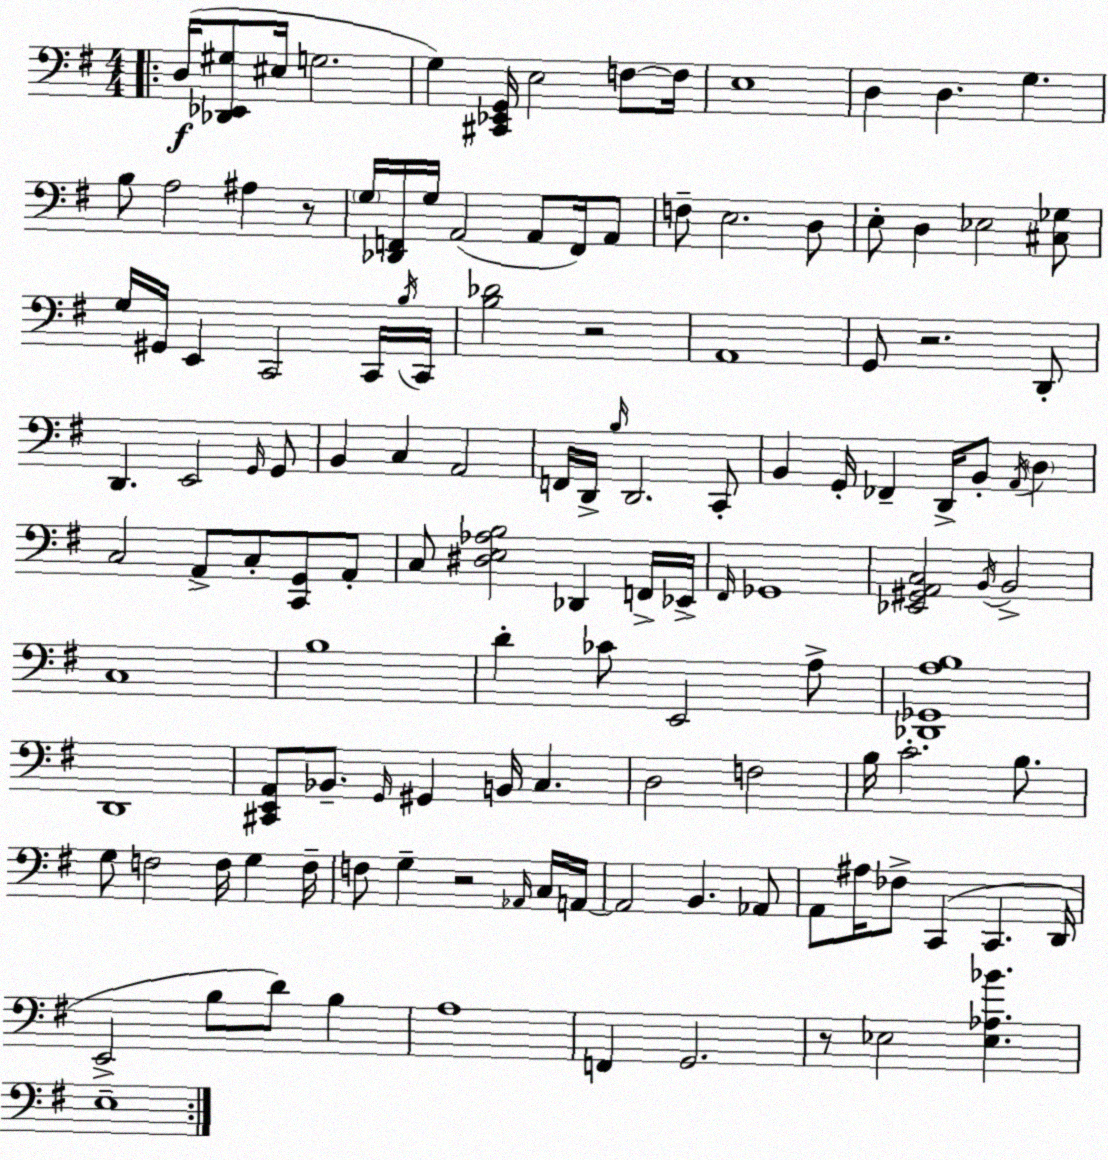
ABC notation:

X:1
T:
M:4/4
L:1/8
K:Em clef=bass
|: (!f!D,/2 [_D,,_E,,^G,] ^E,/2 =G,6 | G,2) [^C,,_E,,G,,]/2 =E,4 =F,- =F,/2 | E,8 | D,2 D,3 G,3 |
B, A,4 ^A,2 z | G,/2 [_D,,=F,,]/2 G,/2 (A,,4 A,, =F,,/2) A,, | !tenuto!=F, E,6 D, | .E, D,2 _E,4 [^C,_G,] |
G,/2 ^G,,/2 E,,2 C,,4 C,,/2 {/B,/2} C,,/2 | [B,_D]4 z4 | A,,8 | G,, z6 .D,, |
D,,3 E,,4 {G,,/2} G,, | B,,2 C,2 A,,4 | =F,,/2 !accent!D,,/2 {B,/2} D,,6 .C,, | B,,2 .G,,/2 !tenuto!_F,,2 !accent!D,,/2 .B,, {/A,,/2} D,2 |
C,4 !accent!A,, .C, [C,,G,,] .A,, | C, [^D,E,_A,B,]4 _D,,2 !accent!=F,,/2 !accent!_E,,/2 | {F,,/2} _G,,8 | [_E,,^G,,A,,C,]4 {/B,,/2} !accent!B,,4 |
C,8 | B,8 | .D2 _C E,,4 !accent!A, | [_D,,_G,,A,B,]8 |
D,,8 | [^C,,E,,A,,] !tenuto!_B,,3/2 {G,,/2} ^G,,2 =B,,/2 =C,3 | D,4 =F,4 | B,/2 .C6 B,3/2 |
G, =F,4 =F,/2 G,2 !tenuto!=F,/2 | =F, !tenuto!G,2 z4 {_A,,/2} C,/2 =A,,/2- | A,,4 B,,3 _A,, | A,, ^A,/2 !accent!_F, (C,,2 C,,3 D,,/2 |
!accent!E,,4 B, D) B,2 | A,8 | =F,,2 G,,6 | z _E,4 [_E,_A,_B]3 |
!tenuto!E,8 :|